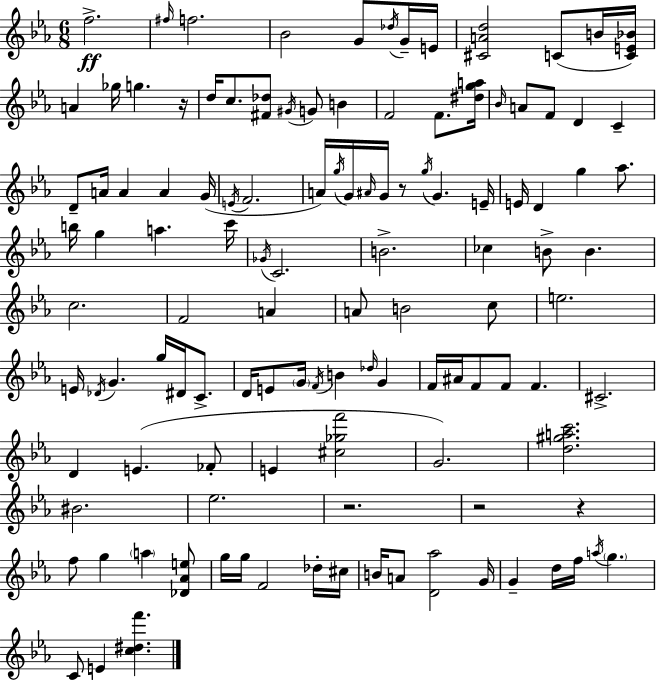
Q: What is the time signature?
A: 6/8